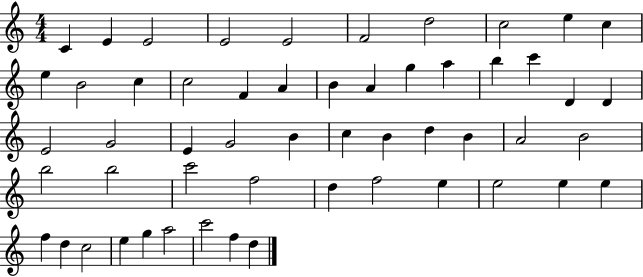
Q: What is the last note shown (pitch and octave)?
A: D5